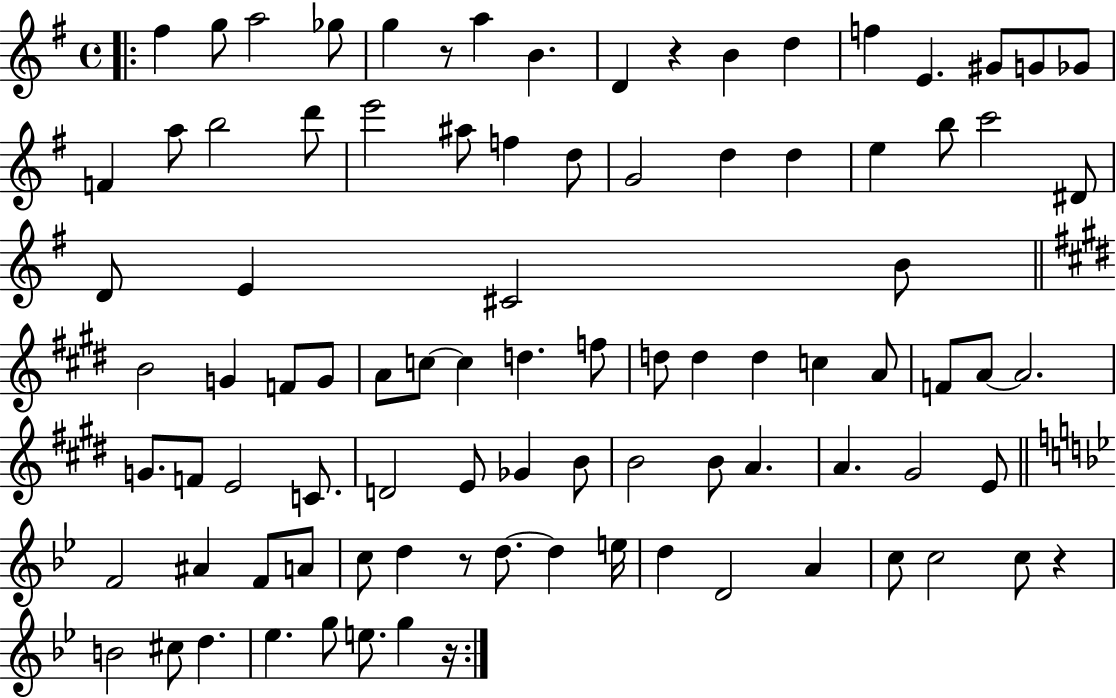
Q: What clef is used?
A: treble